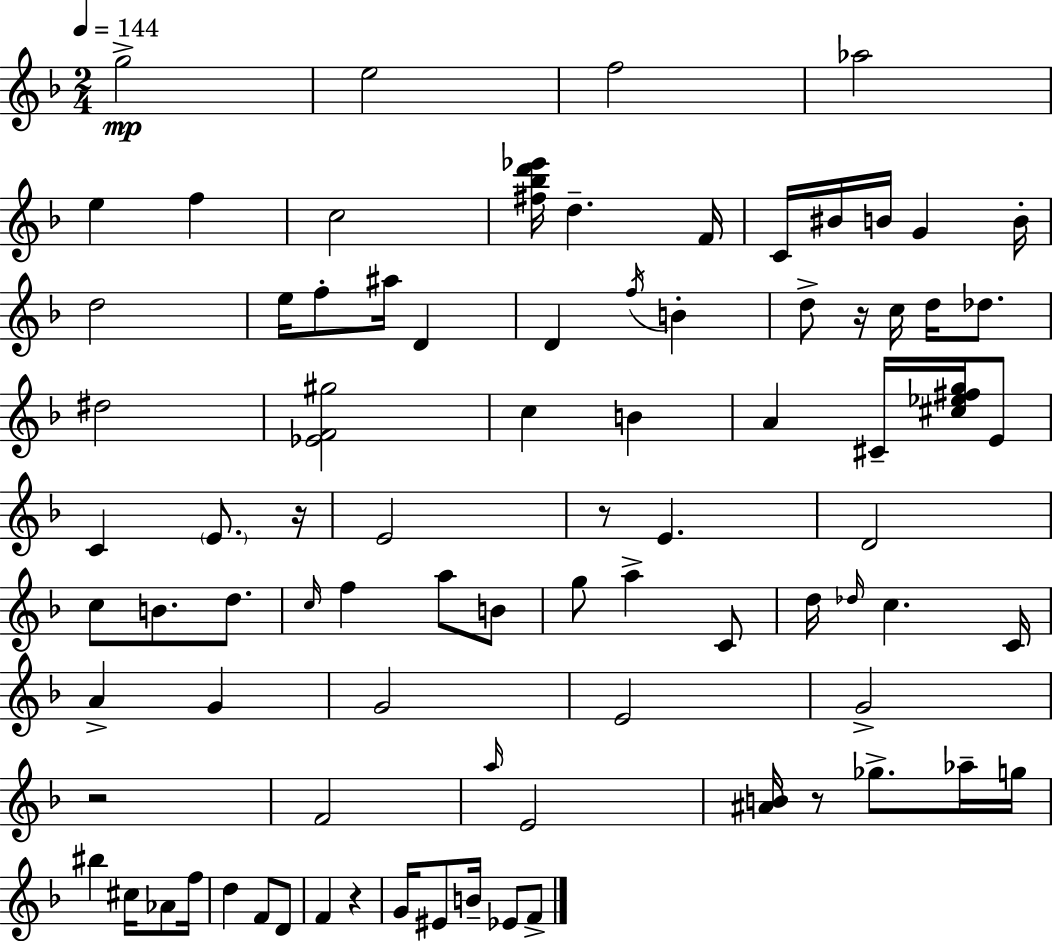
G5/h E5/h F5/h Ab5/h E5/q F5/q C5/h [F#5,Bb5,D6,Eb6]/s D5/q. F4/s C4/s B#4/s B4/s G4/q B4/s D5/h E5/s F5/e A#5/s D4/q D4/q {F5/s} B4/q D5/e R/s C5/s D5/s Db5/e. D#5/h [Eb4,F4,G#5]/h C5/q B4/q A4/q C#4/s [C#5,Eb5,F#5,G5]/s E4/e C4/q E4/e. R/s E4/h R/e E4/q. D4/h C5/e B4/e. D5/e. {C5/s} F5/q A5/e B4/e G5/e A5/q C4/e D5/s {Db5/s} C5/q. C4/s A4/q G4/q G4/h E4/h G4/h R/h F4/h {A5/s} E4/h [A#4,B4]/s R/e Gb5/e. Ab5/s G5/s B#5/q C#5/s Ab4/e F5/s D5/q F4/e D4/e F4/q R/q G4/s E#4/e B4/s Eb4/e F4/e